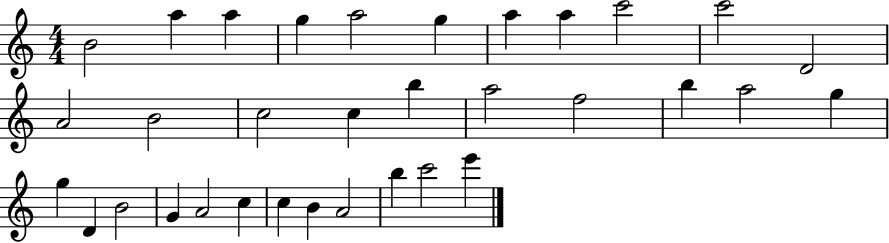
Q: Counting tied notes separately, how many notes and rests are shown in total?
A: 33